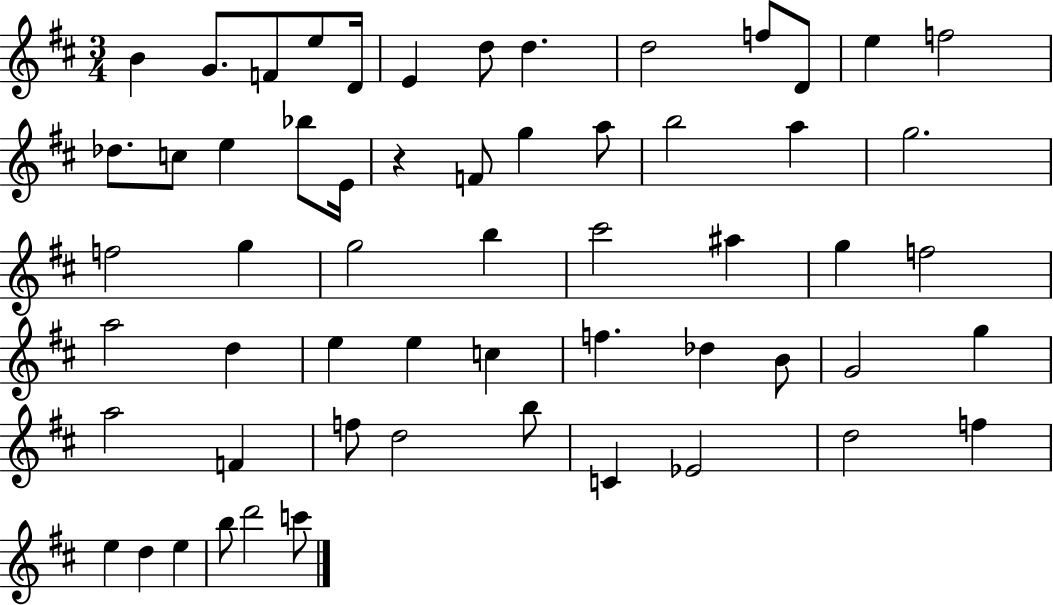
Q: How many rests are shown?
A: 1